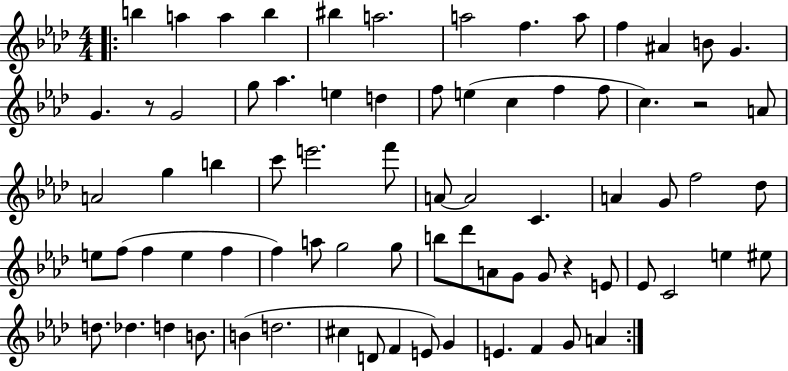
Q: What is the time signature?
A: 4/4